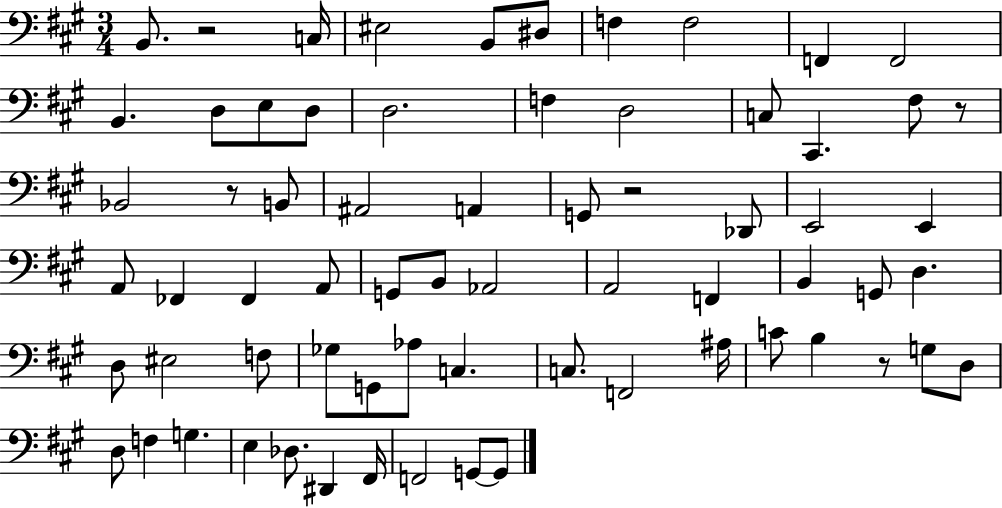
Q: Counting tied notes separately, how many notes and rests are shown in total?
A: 68